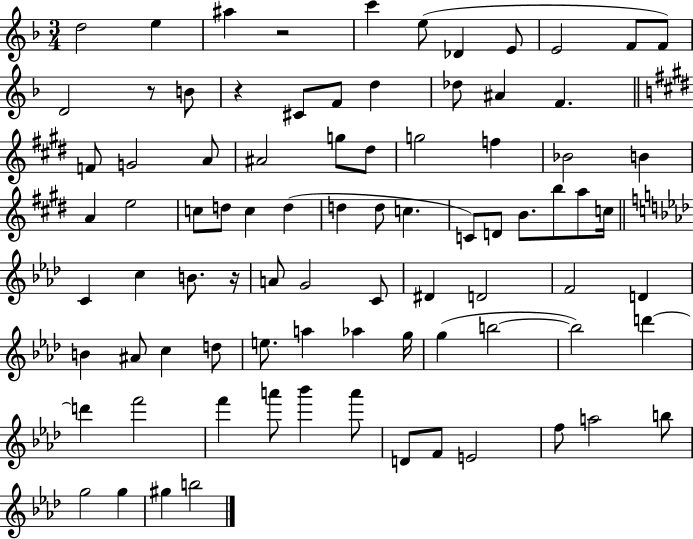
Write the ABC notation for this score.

X:1
T:
M:3/4
L:1/8
K:F
d4 e2 | ^a2 z4 | c'2 (e _D2 E | E4 F F) |
D4 z =B | z2 ^C F d2 | _d ^A2 F3 ||
K:E
=F =G4 A | ^A4 =g d | =g4 =f2 | _B4 =B2 |
A2 e4 | =c =d =c2 (=d2 | =d2 =d =c3 | =C) =D B3/2 b a =c/2 ||
K:Ab
C2 c2 =B3/2 z/2 | =A G4 C | ^D2 =D4 | F4 =D2 |
=B2 ^A c2 =d | =e3/2 =a2 _a2 g/2 | (g2 =b4- | =b4) =d'2- |
=d'2 f'4 | f'2 =a' b'2 =a' | =D F =E4 | f =a4 =b |
g4 g2 | ^g2 =b4 |]